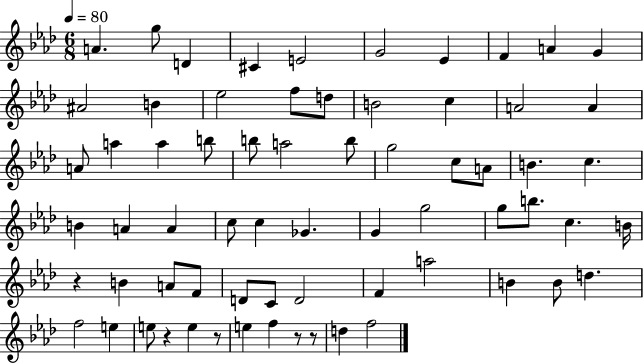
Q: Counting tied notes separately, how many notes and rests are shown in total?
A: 67